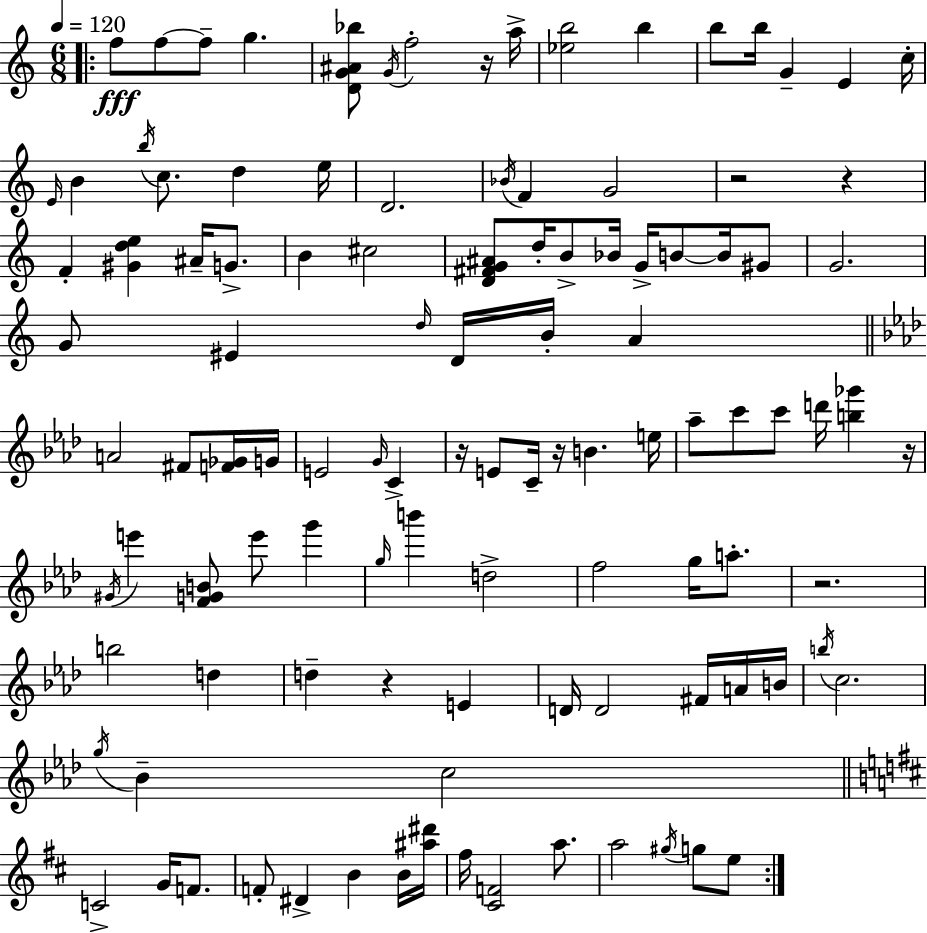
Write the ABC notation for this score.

X:1
T:
M:6/8
L:1/8
Q:1/4=120
K:Am
|: !fff!f f- !tenuto!f g3 | [DG^A_b] {/G/2} .f4 z/2 !accent!=a/2 | [_eb]4 b2 | b b/2 !tenuto!G2 E2 .c/2 |
{E/2} B2 {/b/2} c3/2 d2 e/2 | D6 | {/_B/2} F2 G4 | z4 z2 |
.F2 [^Gde]2 !tenuto!^A/2 !accent!=G3/2 | B2 ^c4 | [D^FG^A] .d/2 !accent!B _B/2 !accent!G/2 =B- =B/2 ^G | G6 |
G ^E2 {d/2} D/2 .B/2 A2 ||
K:Fm
=A4 ^F [=F_G]/2 =G/2 | =E4 {G/2} !accent!C2 | z/2 =E !tenuto!C/2 z/2 =B3 =e/2 | !tenuto!a c' c' =d'/2 [=b_g']2 z/2 |
{/^G/2} =e'2 [F=G=B] =e' =g'2 | {g/2} =b'2 !accent!=d4 | f4 g/2 .=a3/2 | z6 |
=b4 =d2 | !tenuto!=d2 z2 =E2 | =D/2 =D4 ^F/2 =A/2 =B/2 | {/=b/2} c6 |
{/g/2} !tenuto!B2 c4 ||
K:Bm
!accent!=C4 G/2 =F3/2 | .=F !accent!^D2 B2 B/2 [^a^d']/2 | f/2 [C=F]4 a3/2 | a4 {/^g/2} =g e :|